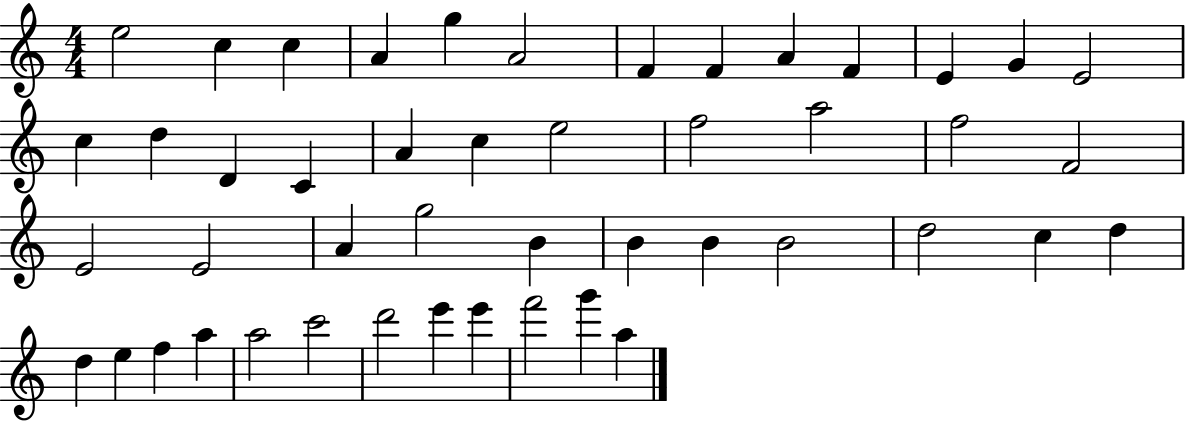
X:1
T:
M:4/4
L:1/8
K:C
e4 c2 c2 | A2 g2 A4 | F2 F2 A2 F2 | E2 G2 E4 |
c2 d2 D2 C2 | A2 c2 e4 | f4 a4 | f4 F4 |
E4 E4 | A2 g4 B2 | B2 B2 B4 | d4 c2 d2 |
d2 e2 f2 a2 | a4 c'4 | d'4 e'2 e'2 | f'4 g'2 a2 |]